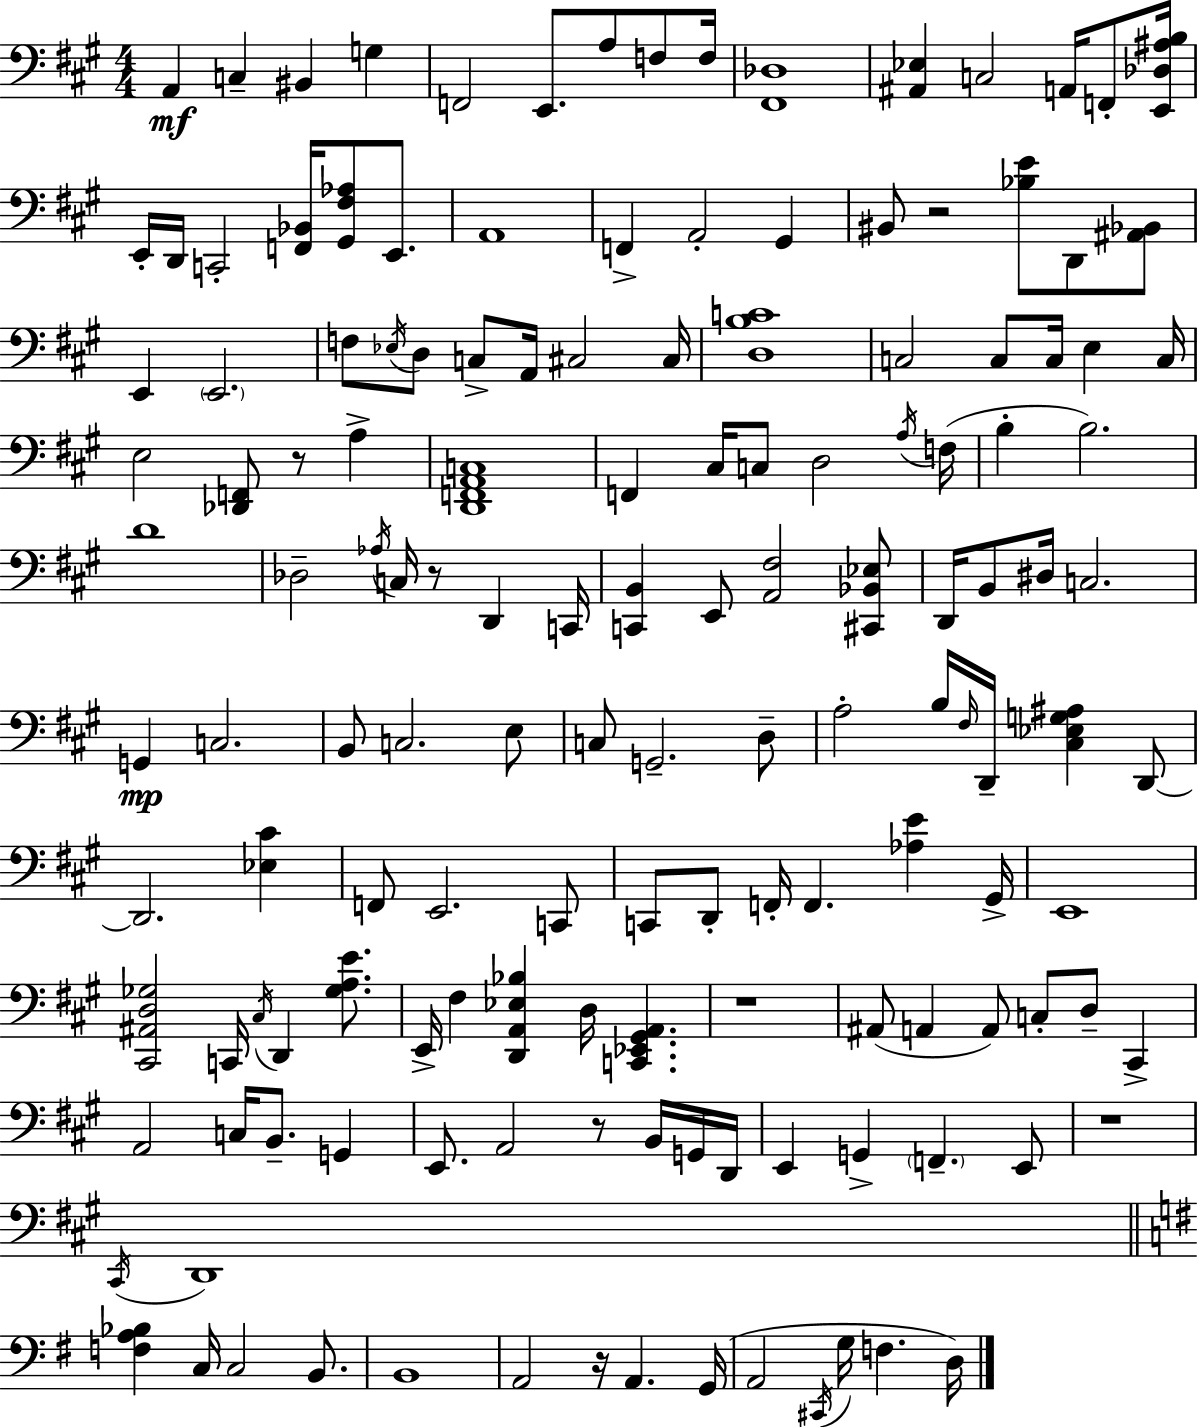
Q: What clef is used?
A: bass